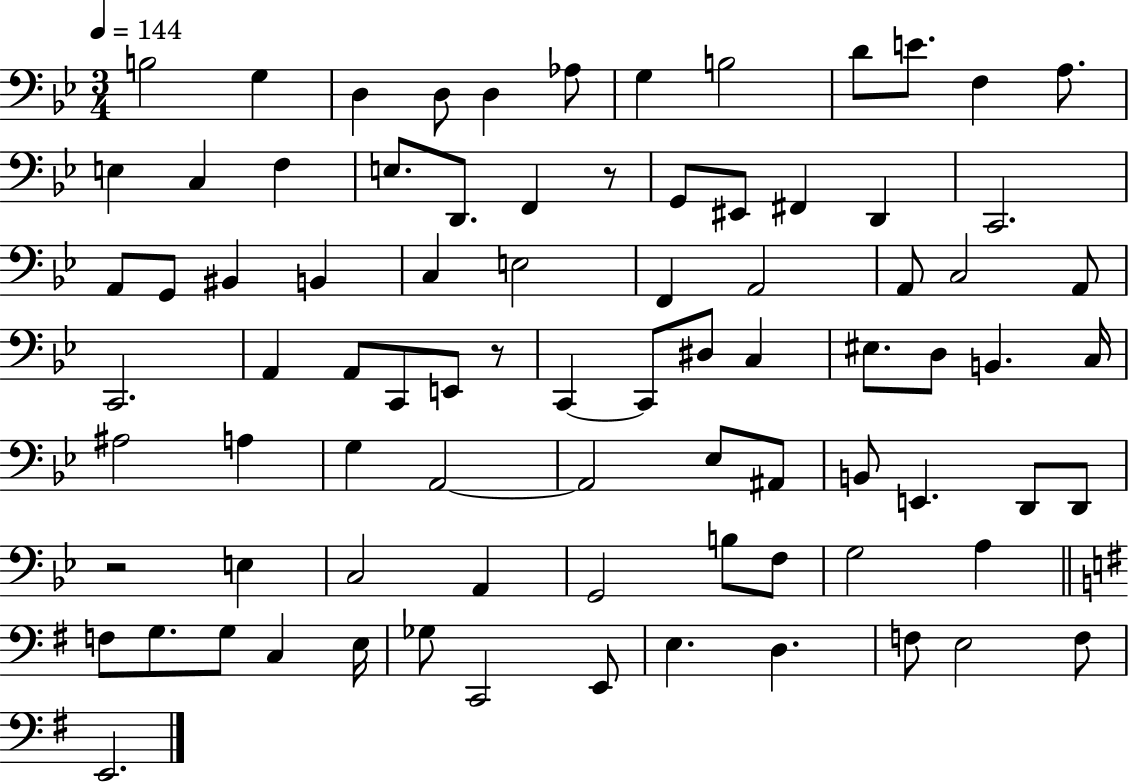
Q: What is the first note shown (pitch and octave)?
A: B3